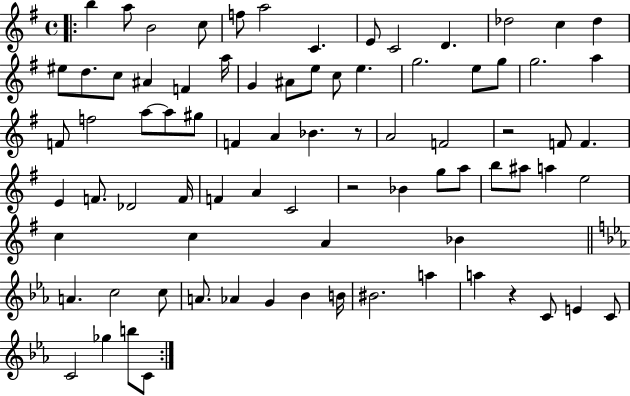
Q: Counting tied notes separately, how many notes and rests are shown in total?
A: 81